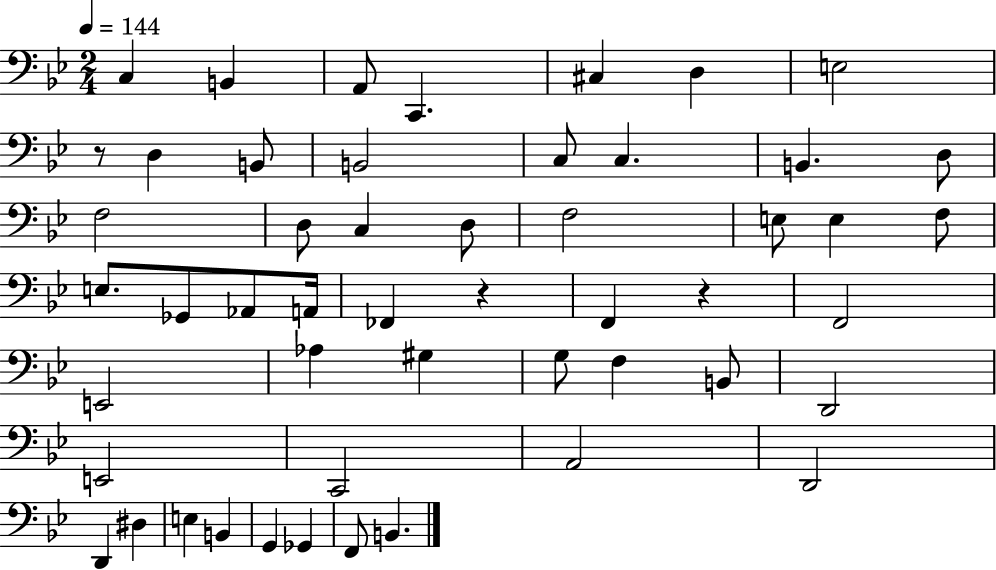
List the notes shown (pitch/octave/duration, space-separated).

C3/q B2/q A2/e C2/q. C#3/q D3/q E3/h R/e D3/q B2/e B2/h C3/e C3/q. B2/q. D3/e F3/h D3/e C3/q D3/e F3/h E3/e E3/q F3/e E3/e. Gb2/e Ab2/e A2/s Fb2/q R/q F2/q R/q F2/h E2/h Ab3/q G#3/q G3/e F3/q B2/e D2/h E2/h C2/h A2/h D2/h D2/q D#3/q E3/q B2/q G2/q Gb2/q F2/e B2/q.